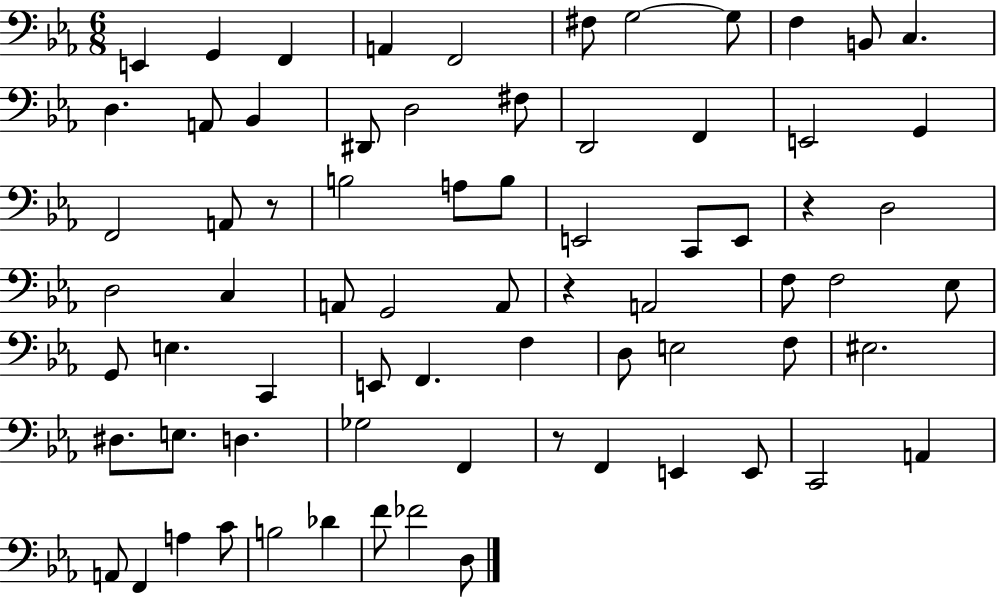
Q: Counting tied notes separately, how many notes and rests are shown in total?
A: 72